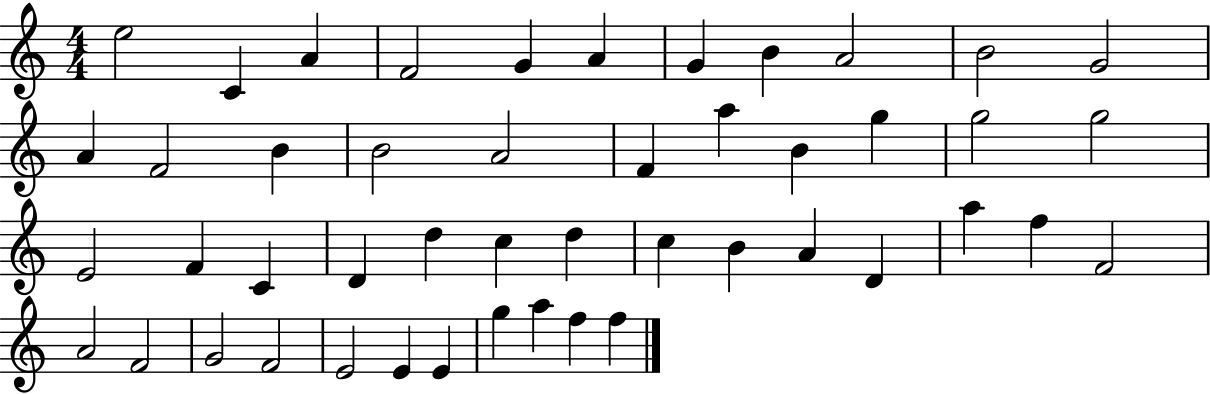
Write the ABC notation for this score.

X:1
T:
M:4/4
L:1/8
K:C
e4 C2 A2 | F4 G2 A2 | G2 B2 A4 | B4 G4 |
A2 F4 B2 | B4 A4 | F2 a2 B2 g2 | g4 g4 |
E4 F2 C2 | D2 d2 c2 d2 | c2 B2 A2 D2 | a2 f2 F4 |
A4 F4 | G4 F4 | E4 E2 E2 | g2 a2 f2 f2 |]